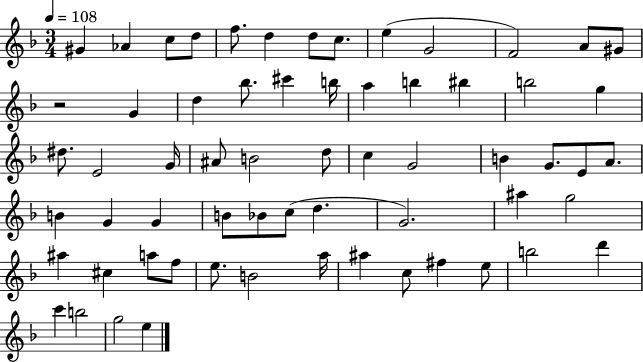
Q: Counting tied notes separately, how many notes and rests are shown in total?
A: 63